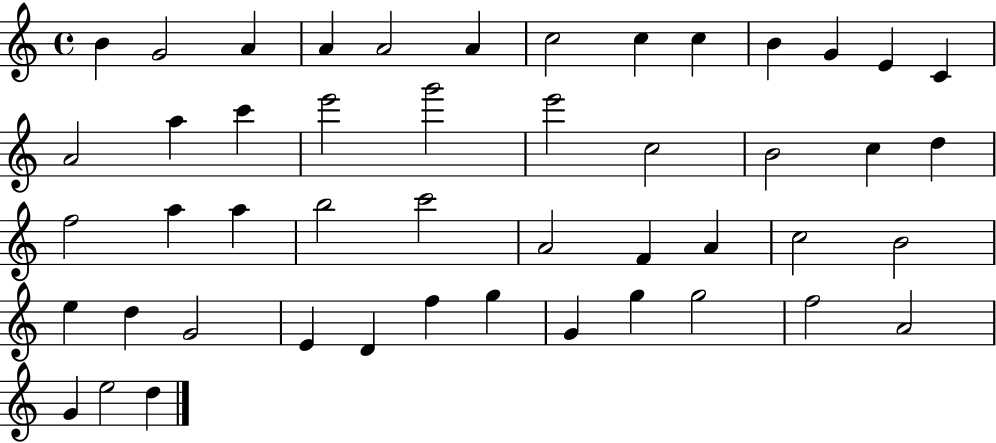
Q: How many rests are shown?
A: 0